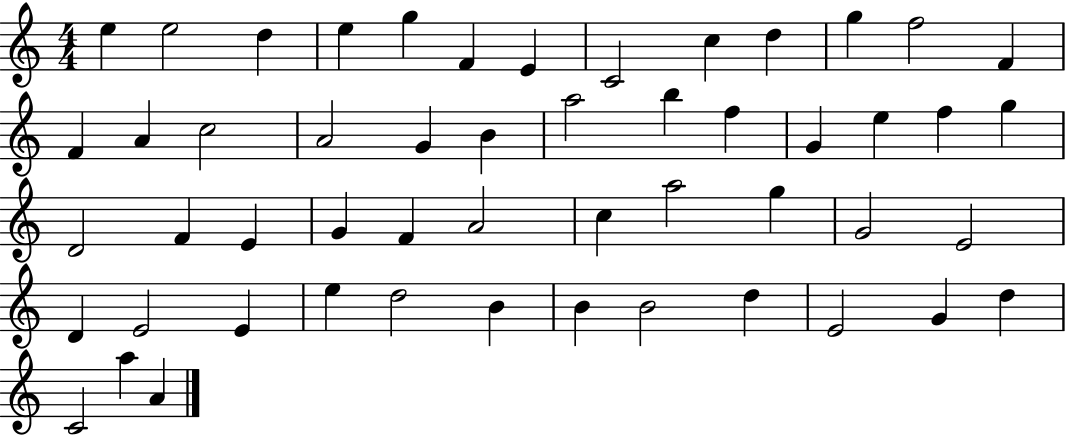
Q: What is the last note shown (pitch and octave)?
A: A4